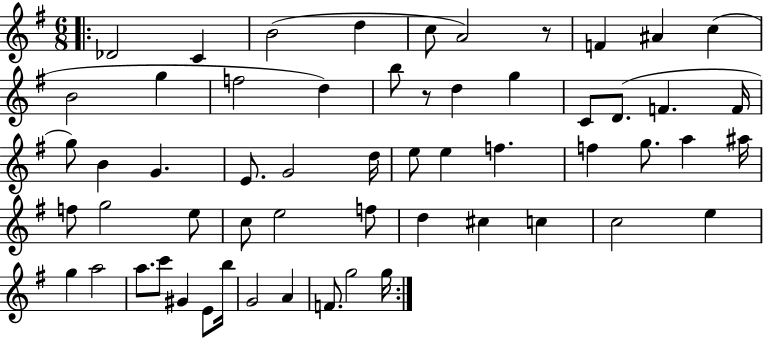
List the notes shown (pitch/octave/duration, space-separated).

Db4/h C4/q B4/h D5/q C5/e A4/h R/e F4/q A#4/q C5/q B4/h G5/q F5/h D5/q B5/e R/e D5/q G5/q C4/e D4/e. F4/q. F4/s G5/e B4/q G4/q. E4/e. G4/h D5/s E5/e E5/q F5/q. F5/q G5/e. A5/q A#5/s F5/e G5/h E5/e C5/e E5/h F5/e D5/q C#5/q C5/q C5/h E5/q G5/q A5/h A5/e. C6/e G#4/q E4/e B5/s G4/h A4/q F4/e. G5/h G5/s